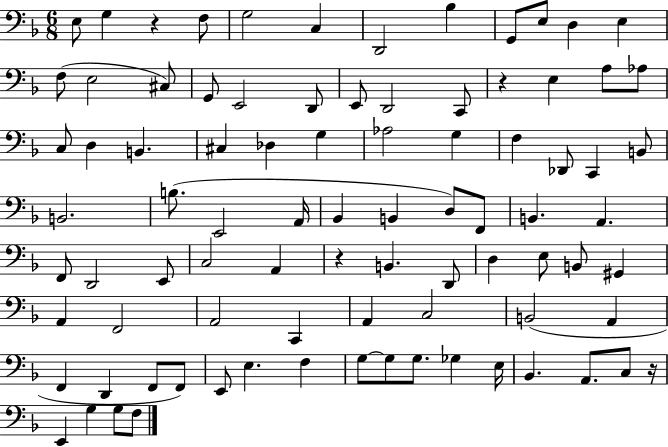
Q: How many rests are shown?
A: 4